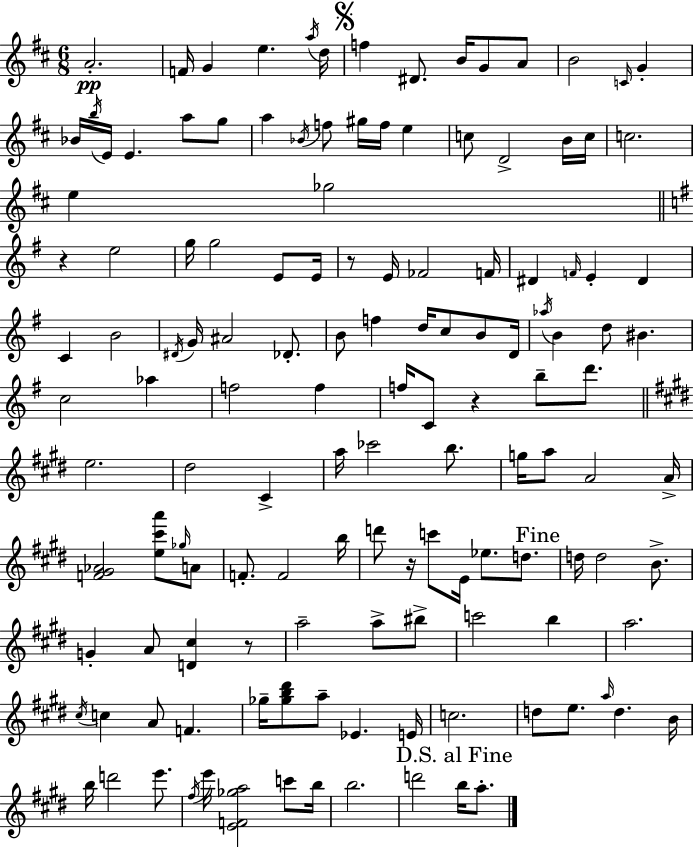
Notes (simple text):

A4/h. F4/s G4/q E5/q. {A5/s} D5/s F5/q D#4/e. B4/s G4/e A4/e B4/h {C4/s} G4/q Bb4/s {B5/s} E4/s E4/q. A5/e G5/e A5/q {Bb4/s} F5/e G#5/s F5/s E5/q C5/e D4/h B4/s C5/s C5/h. E5/q Gb5/h R/q E5/h G5/s G5/h E4/e E4/s R/e E4/s Fb4/h F4/s D#4/q {F4/s} E4/q D#4/q C4/q B4/h {D#4/s} G4/s A#4/h Db4/e. B4/e F5/q D5/s C5/e B4/e D4/s {Ab5/s} B4/q D5/e B#4/q. C5/h Ab5/q F5/h F5/q F5/s C4/e R/q B5/e D6/e. E5/h. D#5/h C#4/q A5/s Cb6/h B5/e. G5/s A5/e A4/h A4/s [F4,G#4,Ab4]/h [E5,C#6,A6]/e {Gb5/s} A4/e F4/e. F4/h B5/s D6/e R/s C6/e E4/s Eb5/e. D5/e. D5/s D5/h B4/e. G4/q A4/e [D4,C#5]/q R/e A5/h A5/e B#5/e C6/h B5/q A5/h. {C#5/s} C5/q A4/e F4/q. Gb5/s [Gb5,B5,D#6]/e A5/e Eb4/q. E4/s C5/h. D5/e E5/e. {A5/s} D5/q. B4/s B5/s D6/h E6/e. {F#5/s} E6/s [E4,F4,Gb5,A5]/h C6/e B5/s B5/h. D6/h B5/s A5/e.